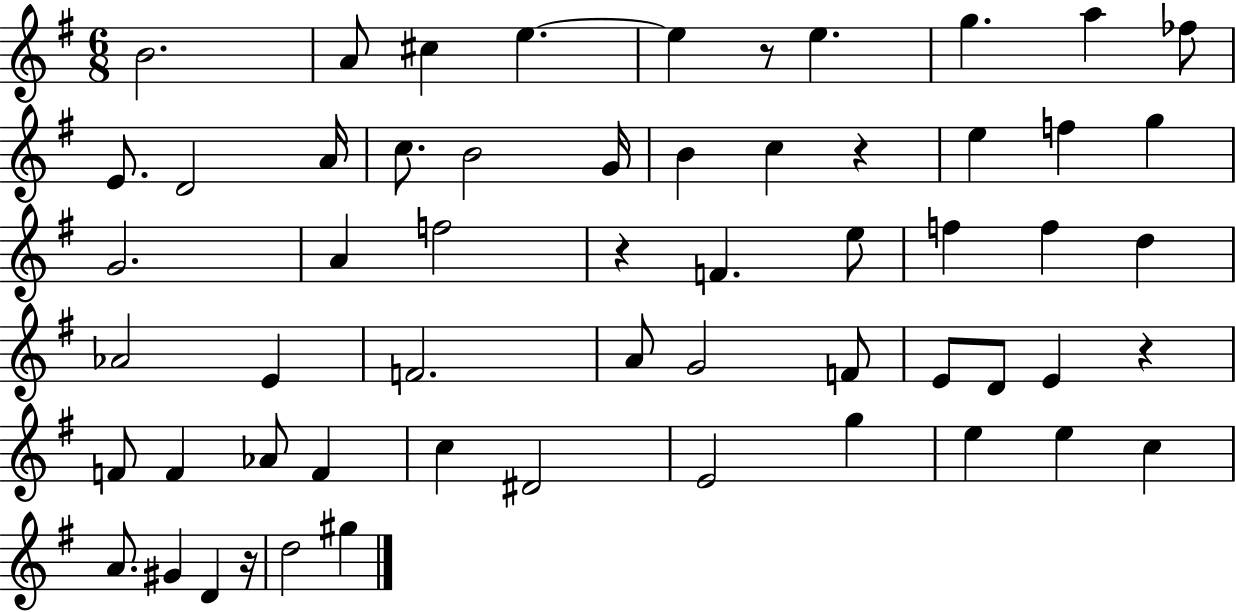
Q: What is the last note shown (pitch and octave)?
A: G#5